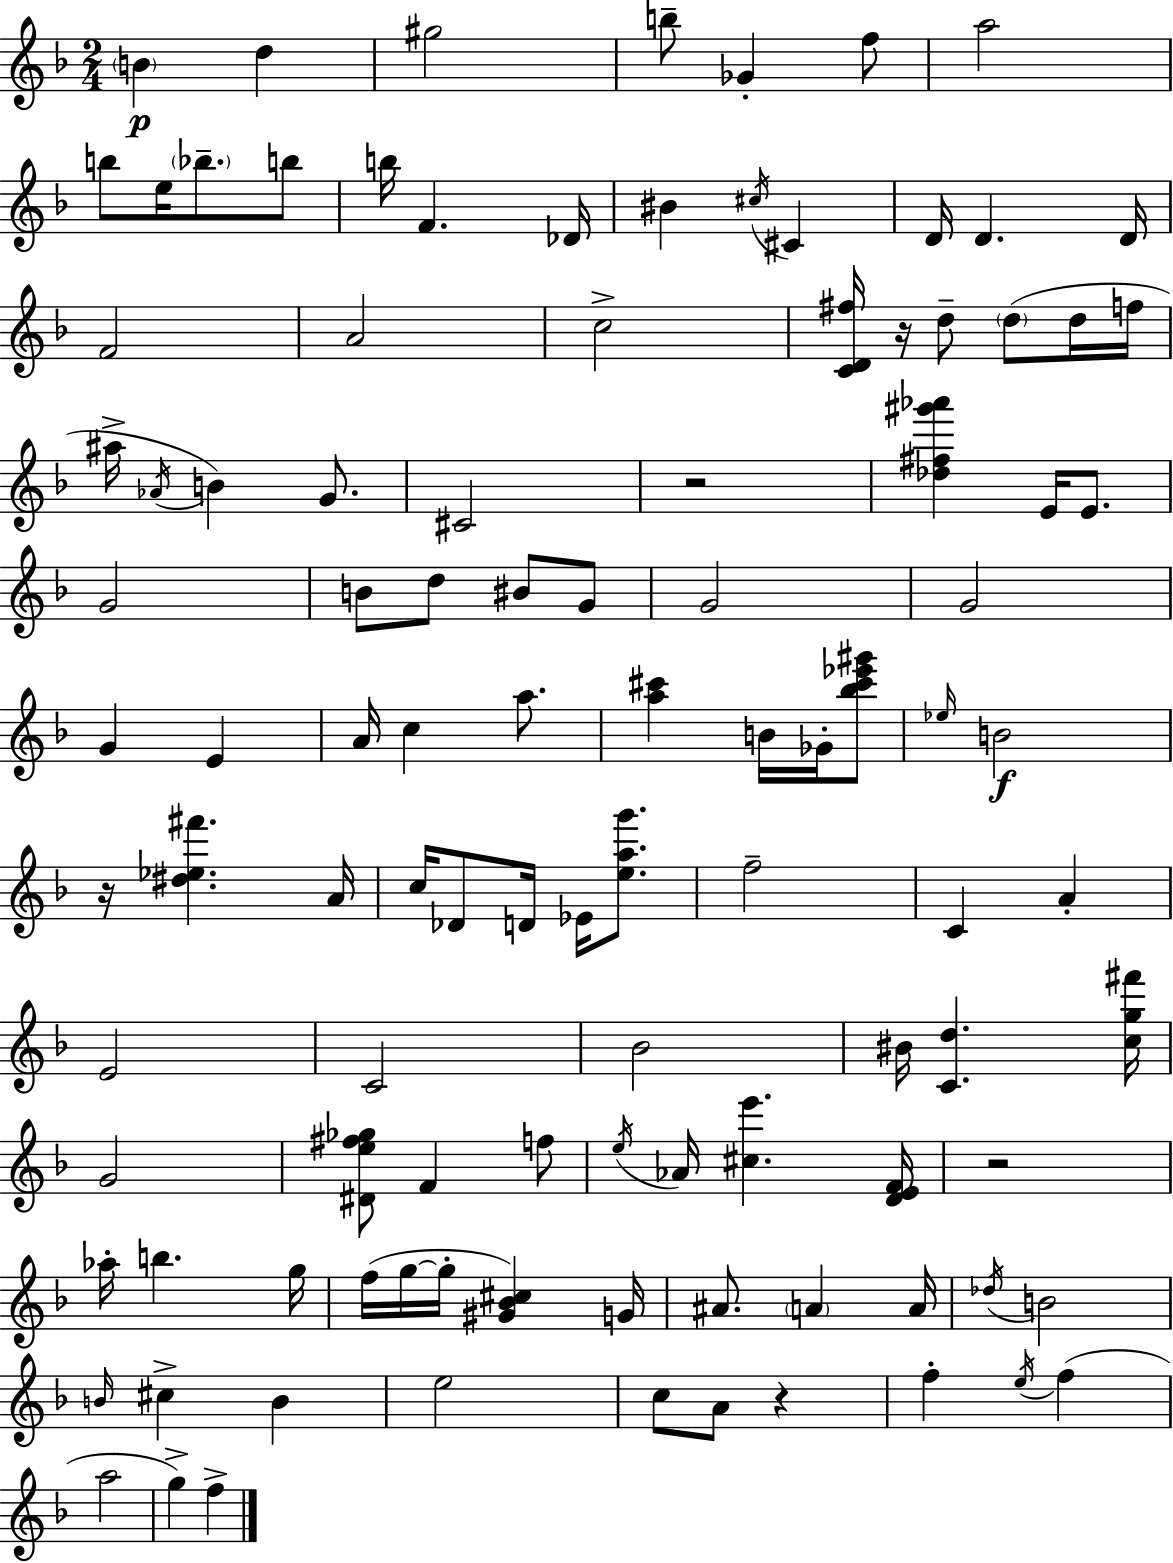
B4/q D5/q G#5/h B5/e Gb4/q F5/e A5/h B5/e E5/s Bb5/e. B5/e B5/s F4/q. Db4/s B#4/q {C#5/s} C#4/q D4/s D4/q. D4/s F4/h A4/h C5/h [C4,D4,F#5]/s R/s D5/e D5/e D5/s F5/s A#5/s {Ab4/s} B4/q G4/e. C#4/h R/h [Db5,F#5,G#6,Ab6]/q E4/s E4/e. G4/h B4/e D5/e B#4/e G4/e G4/h G4/h G4/q E4/q A4/s C5/q A5/e. [A5,C#6]/q B4/s Gb4/s [Bb5,C#6,Eb6,G#6]/e {Eb5/s} B4/h R/s [D#5,Eb5,F#6]/q. A4/s C5/s Db4/e D4/s Eb4/s [E5,A5,G6]/e. F5/h C4/q A4/q E4/h C4/h Bb4/h B#4/s [C4,D5]/q. [C5,G5,F#6]/s G4/h [D#4,E5,F#5,Gb5]/e F4/q F5/e {E5/s} Ab4/s [C#5,E6]/q. [D4,E4,F4]/s R/h Ab5/s B5/q. G5/s F5/s G5/s G5/s [G#4,Bb4,C#5]/q G4/s A#4/e. A4/q A4/s {Db5/s} B4/h {B4/s} C#5/q B4/q E5/h C5/e A4/e R/q F5/q {E5/s} F5/q A5/h G5/q F5/q